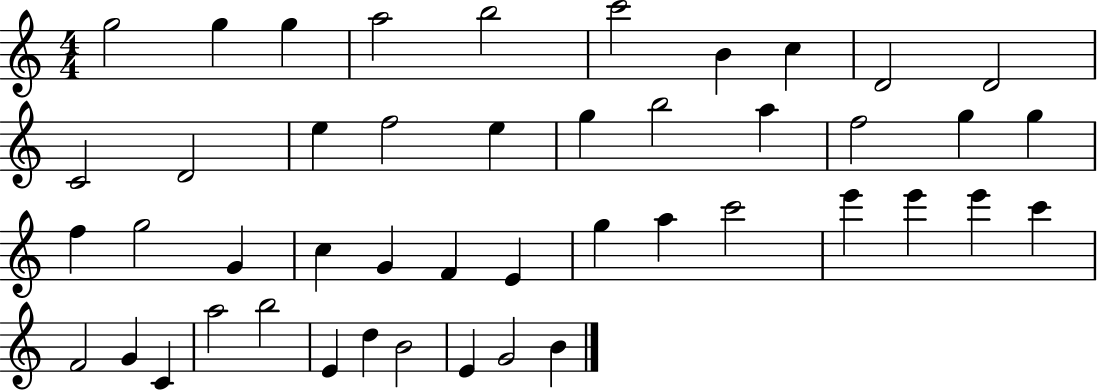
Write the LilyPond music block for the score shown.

{
  \clef treble
  \numericTimeSignature
  \time 4/4
  \key c \major
  g''2 g''4 g''4 | a''2 b''2 | c'''2 b'4 c''4 | d'2 d'2 | \break c'2 d'2 | e''4 f''2 e''4 | g''4 b''2 a''4 | f''2 g''4 g''4 | \break f''4 g''2 g'4 | c''4 g'4 f'4 e'4 | g''4 a''4 c'''2 | e'''4 e'''4 e'''4 c'''4 | \break f'2 g'4 c'4 | a''2 b''2 | e'4 d''4 b'2 | e'4 g'2 b'4 | \break \bar "|."
}